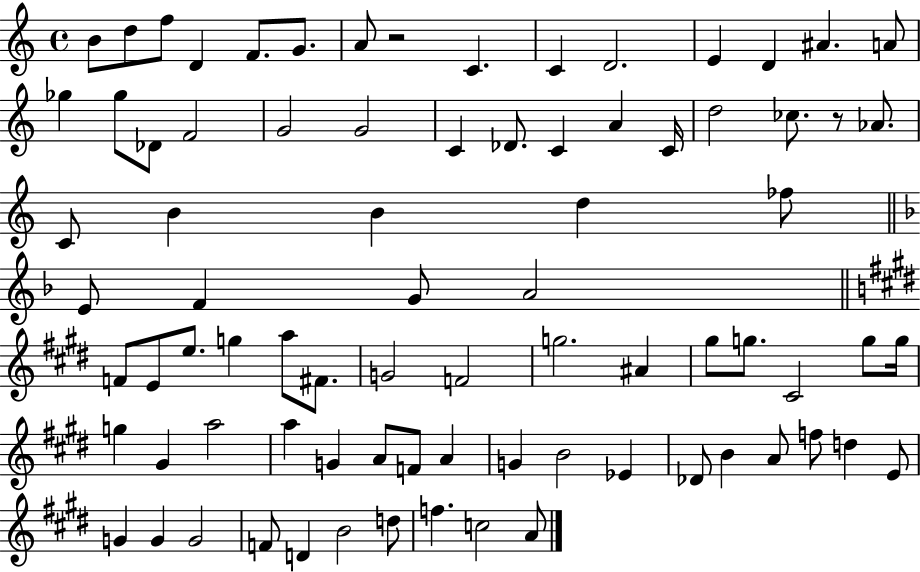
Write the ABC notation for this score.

X:1
T:
M:C
L:1/8
K:C
B d f D2 F3/2 G3/2 | A z4 C3 | C2 D6 | E2 D2 ^A3 =A |
_g2 _g _D F4 | G4 G4 | C2 _D3/2 C2 A2 C/2 | d4 _c3/2 z _A3/2 |
C B2 B2 d2 _f ||
K:F
E F2 G A4 ||
K:E
=F E e3/2 =g2 a ^F3/2 | =G4 =F4 | =g6 ^A2 | g =g3/2 C4 =g =g/2 |
=g2 ^G2 a4 | a2 =G2 A =F A2 | =G2 B4 _E2 | _D B2 A =f =d2 E |
=G2 =G2 =G4 | =F =D2 B4 =d | =f3 =c4 A |]